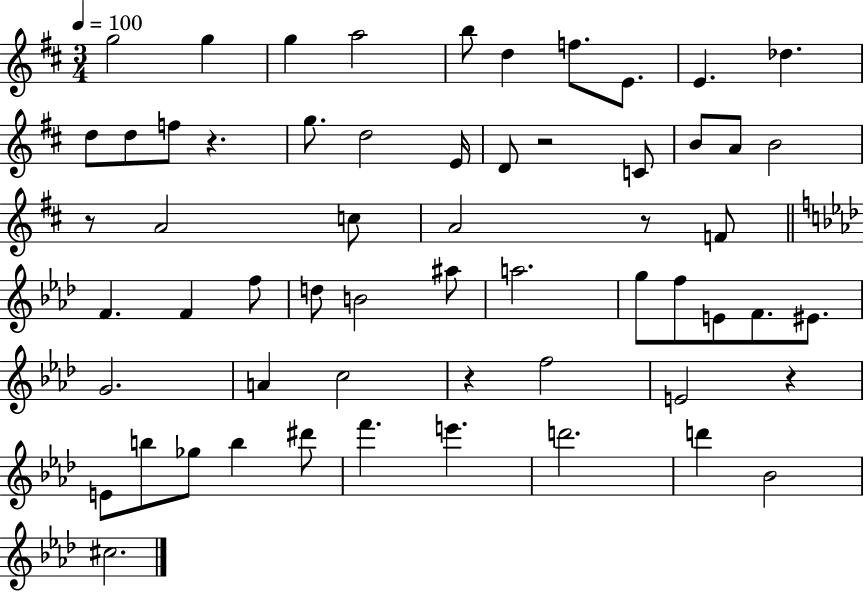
X:1
T:
M:3/4
L:1/8
Q:1/4=100
K:D
g4 g2 | g2 a4 | b d2 =f3/2 E3/2 | E3 _d3 |
d d =f z3 | g3/2 d4 E/2 | D z4 =C | B A B4 |
z A4 =c | A4 z =F ||
K:Ab
F3 F2 f | =d =B4 ^a | =a6 | g f =E F3/2 ^E3/2 |
G6 | =A2 c4 | z2 f4 | =E4 z2 |
=E =b _g =b2 ^d' | f'3 =e'3 | =d'6 | =d'2 B4 |
^c6 |]